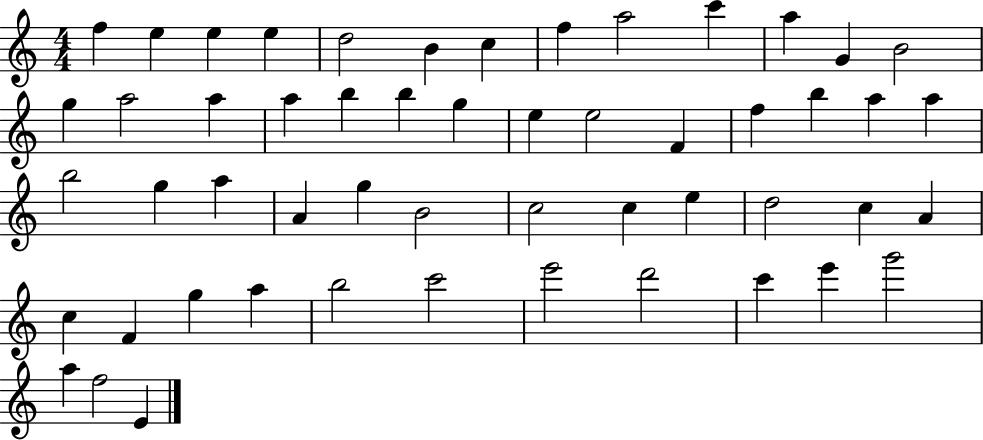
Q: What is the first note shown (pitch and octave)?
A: F5